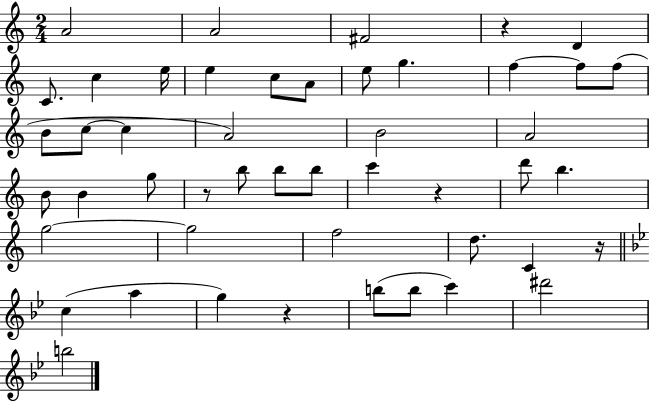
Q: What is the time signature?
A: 2/4